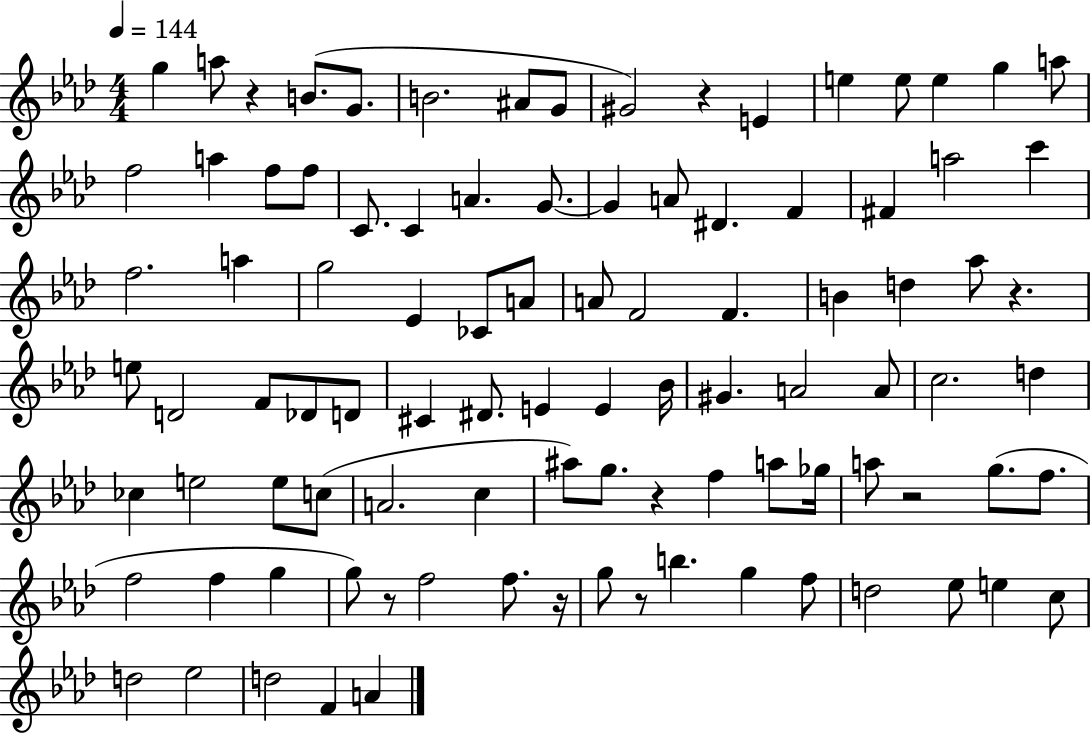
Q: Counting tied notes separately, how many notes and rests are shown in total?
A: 97